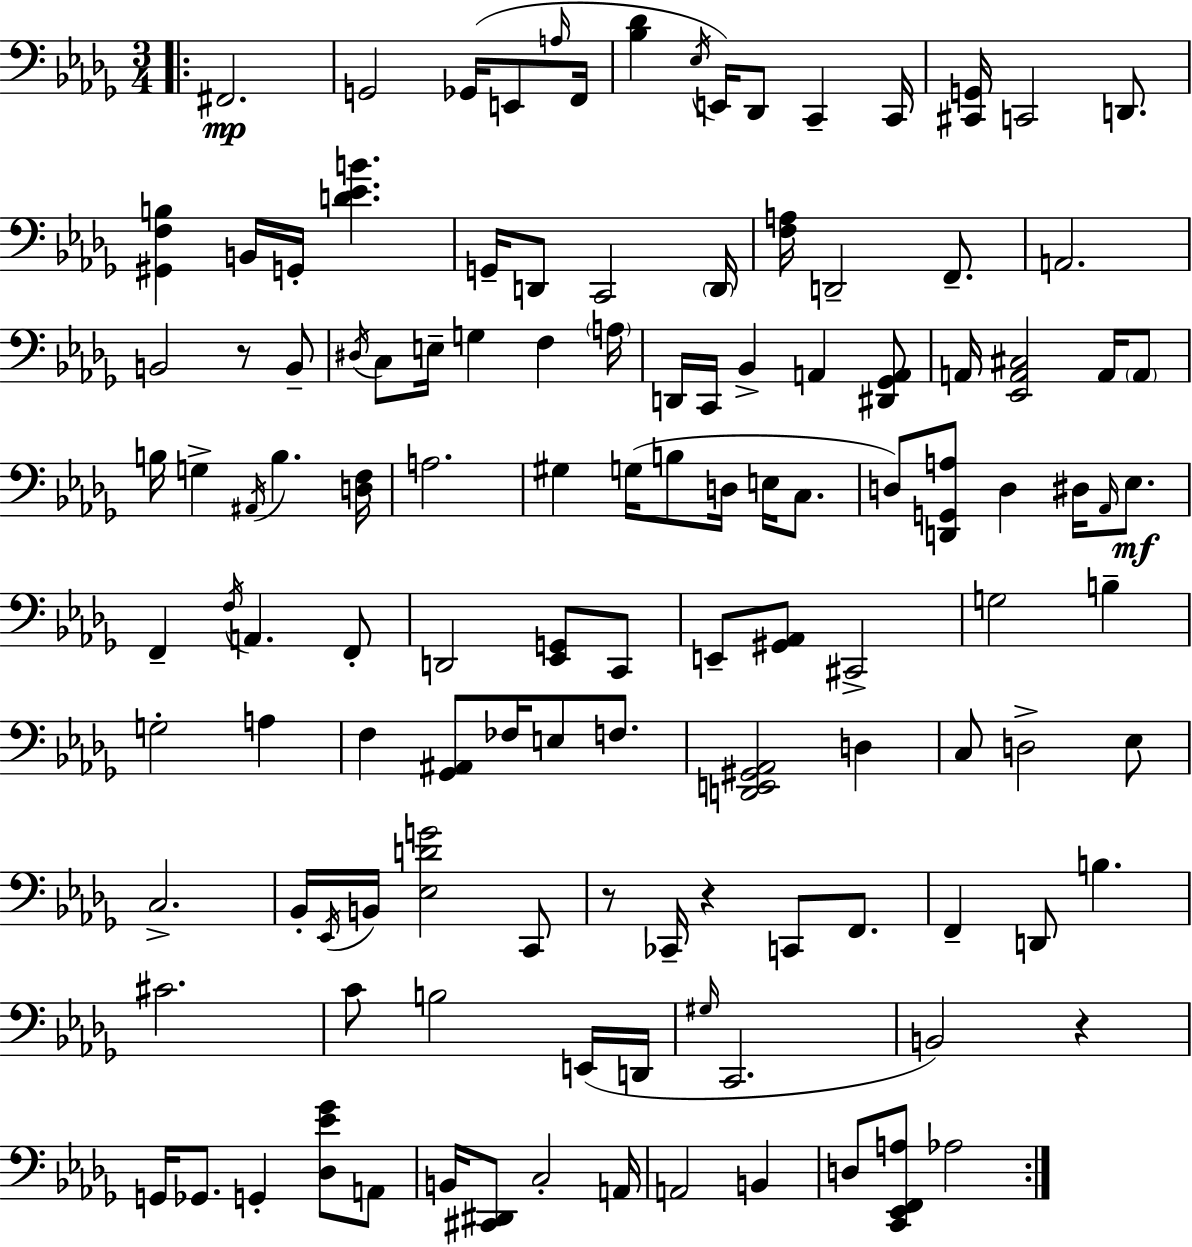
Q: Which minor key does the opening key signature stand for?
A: Bb minor